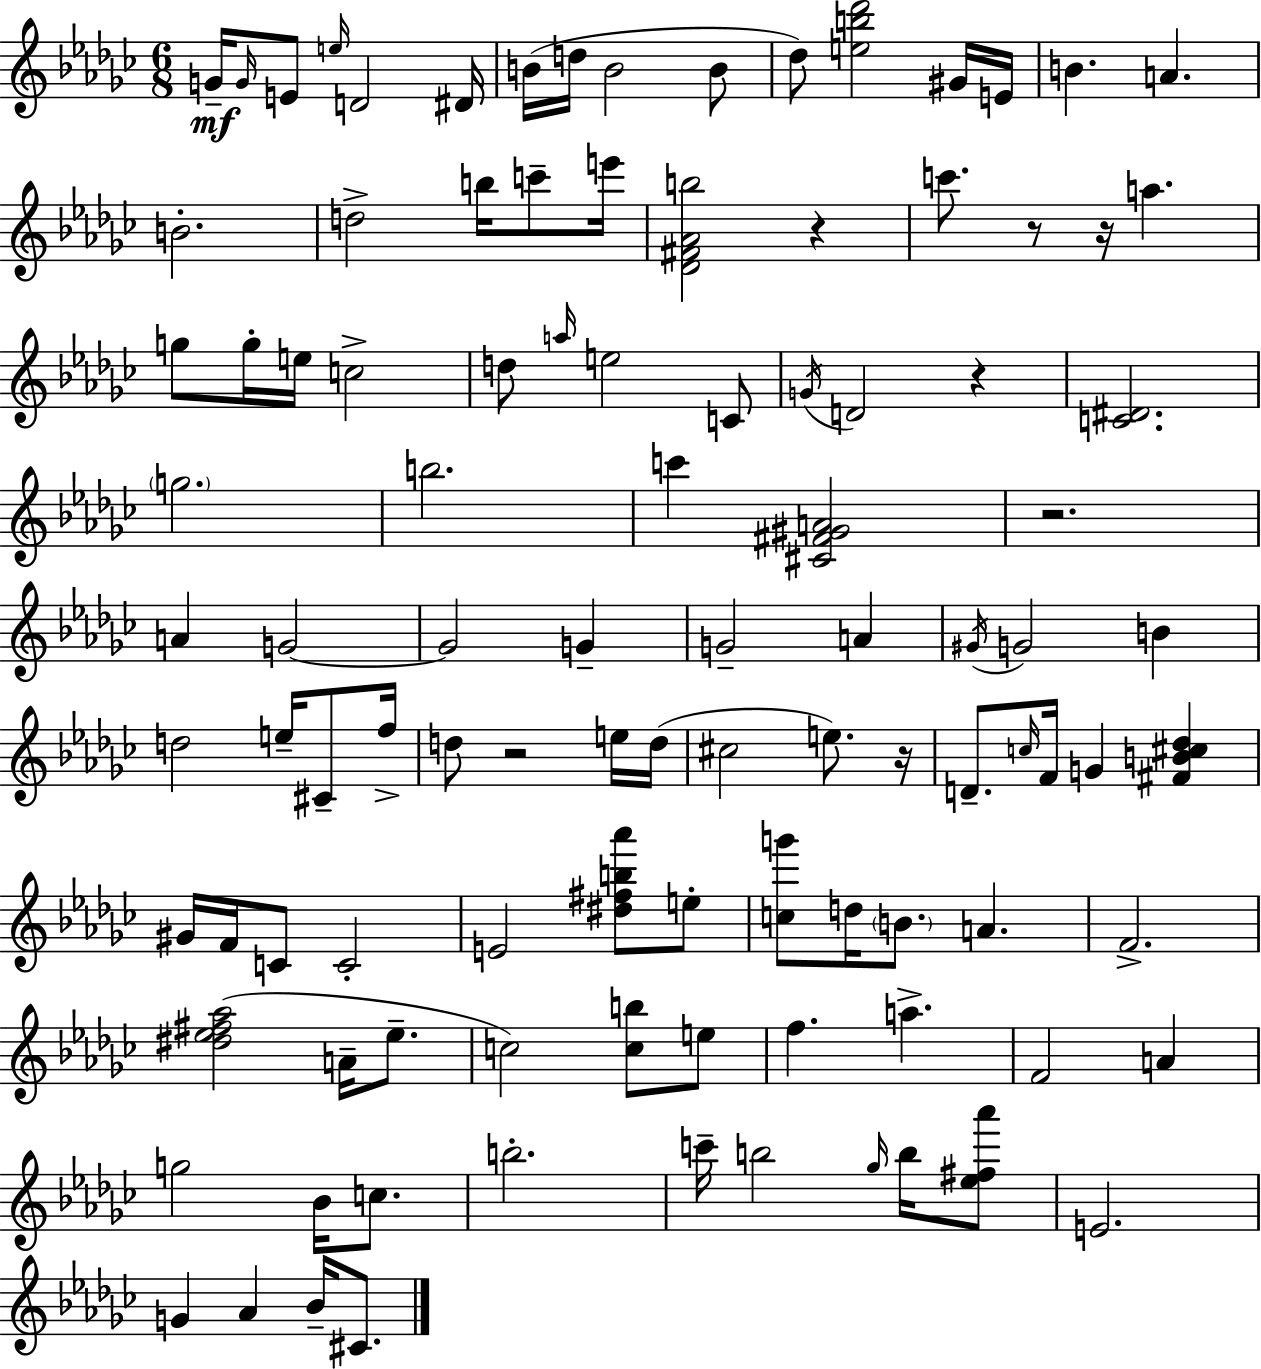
G4/s {G4/s} E4/e {E5/s} D4/h D#4/s B4/s D5/s B4/h B4/e Db5/e [E5,B5,Db6]/h G#4/s E4/s B4/q. A4/q. B4/h. D5/h B5/s C6/e E6/s [Db4,F#4,Ab4,B5]/h R/q C6/e. R/e R/s A5/q. G5/e G5/s E5/s C5/h D5/e {A5/s} E5/h C4/e {G4/s} D4/h R/q [C4,D#4]/h. G5/h. B5/h. C6/q [C#4,F#4,G#4,A4]/h R/h. A4/q G4/h G4/h G4/q G4/h A4/q {G#4/s} G4/h B4/q D5/h E5/s C#4/e F5/s D5/e R/h E5/s D5/s C#5/h E5/e. R/s D4/e. {C5/s} F4/s G4/q [F#4,B4,C#5,Db5]/q G#4/s F4/s C4/e C4/h E4/h [D#5,F#5,B5,Ab6]/e E5/e [C5,G6]/e D5/s B4/e. A4/q. F4/h. [D#5,Eb5,F#5,Ab5]/h A4/s Eb5/e. C5/h [C5,B5]/e E5/e F5/q. A5/q. F4/h A4/q G5/h Bb4/s C5/e. B5/h. C6/s B5/h {Gb5/s} B5/s [Eb5,F#5,Ab6]/e E4/h. G4/q Ab4/q Bb4/s C#4/e.